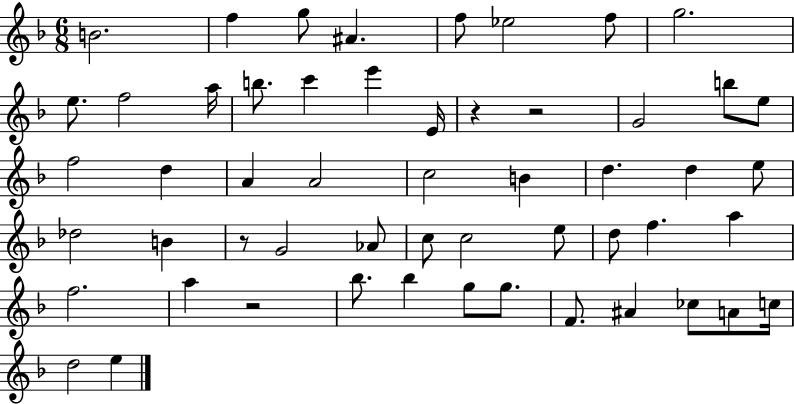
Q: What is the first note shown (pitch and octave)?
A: B4